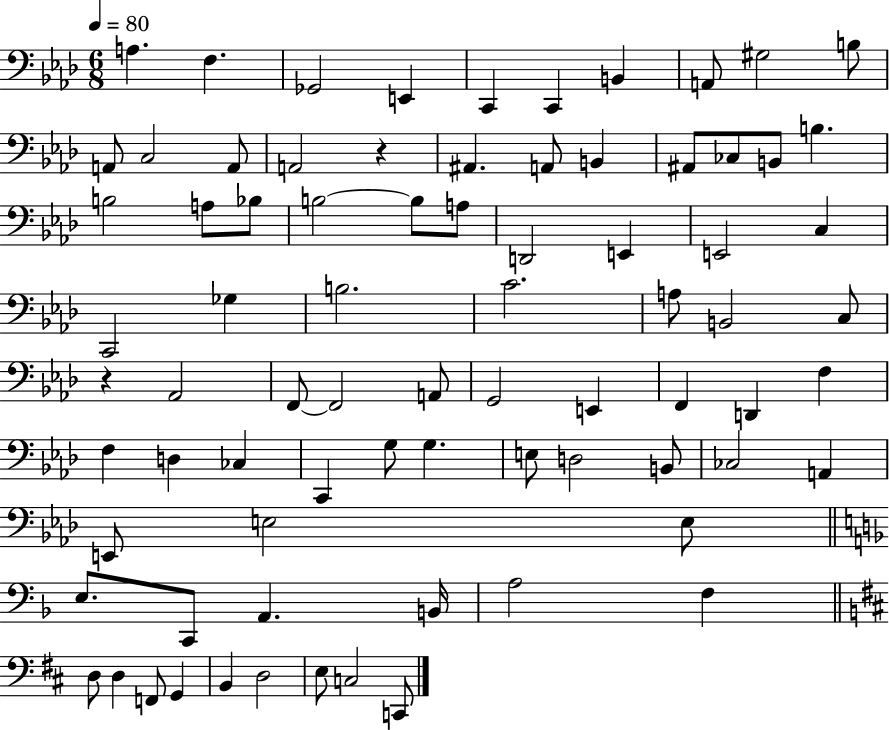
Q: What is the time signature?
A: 6/8